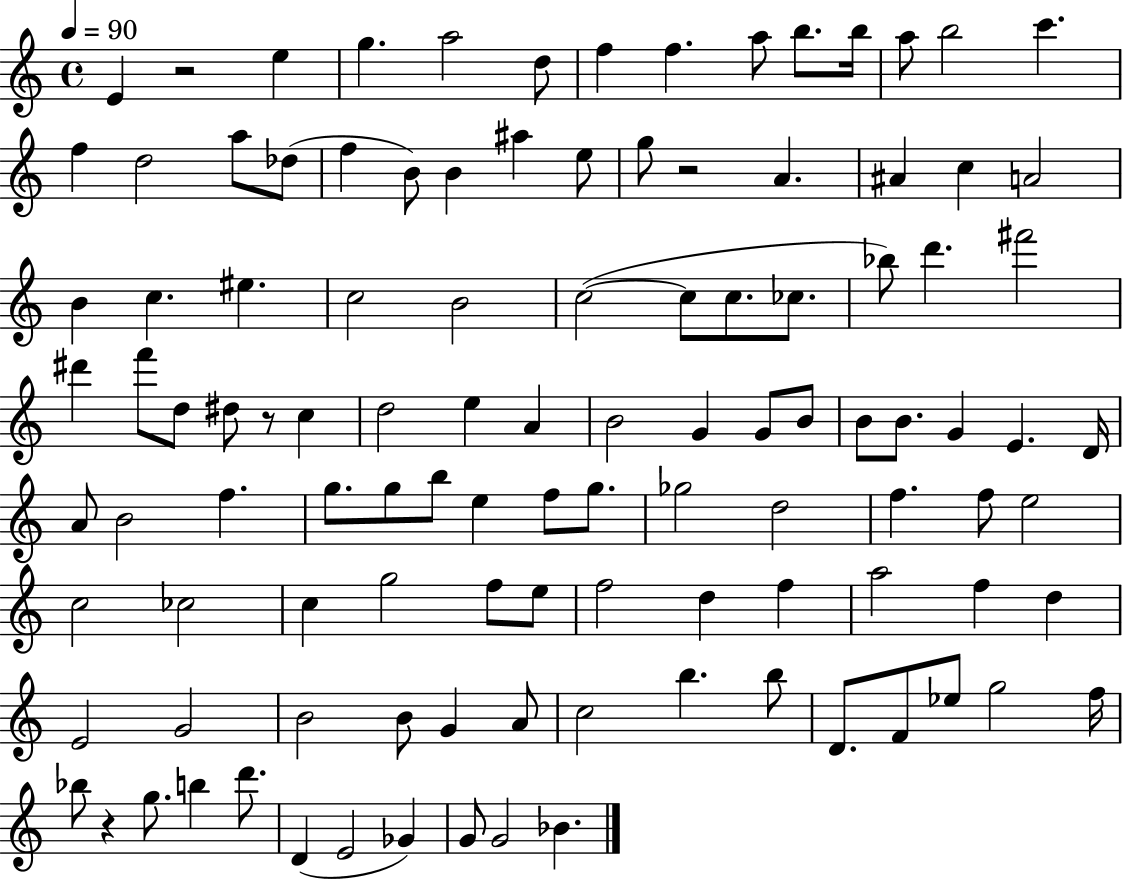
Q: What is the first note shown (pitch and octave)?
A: E4